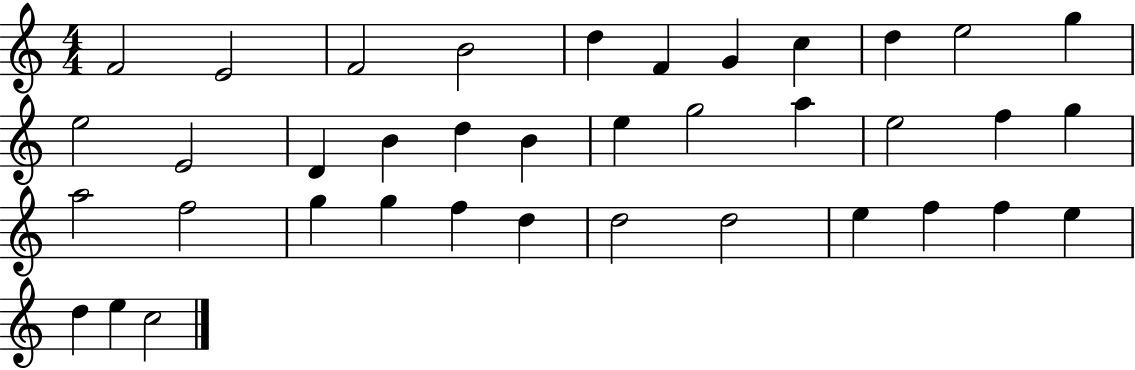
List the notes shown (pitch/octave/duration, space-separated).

F4/h E4/h F4/h B4/h D5/q F4/q G4/q C5/q D5/q E5/h G5/q E5/h E4/h D4/q B4/q D5/q B4/q E5/q G5/h A5/q E5/h F5/q G5/q A5/h F5/h G5/q G5/q F5/q D5/q D5/h D5/h E5/q F5/q F5/q E5/q D5/q E5/q C5/h